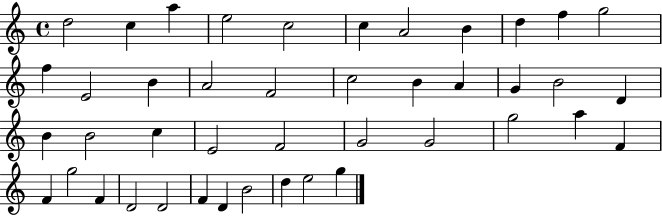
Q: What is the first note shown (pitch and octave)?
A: D5